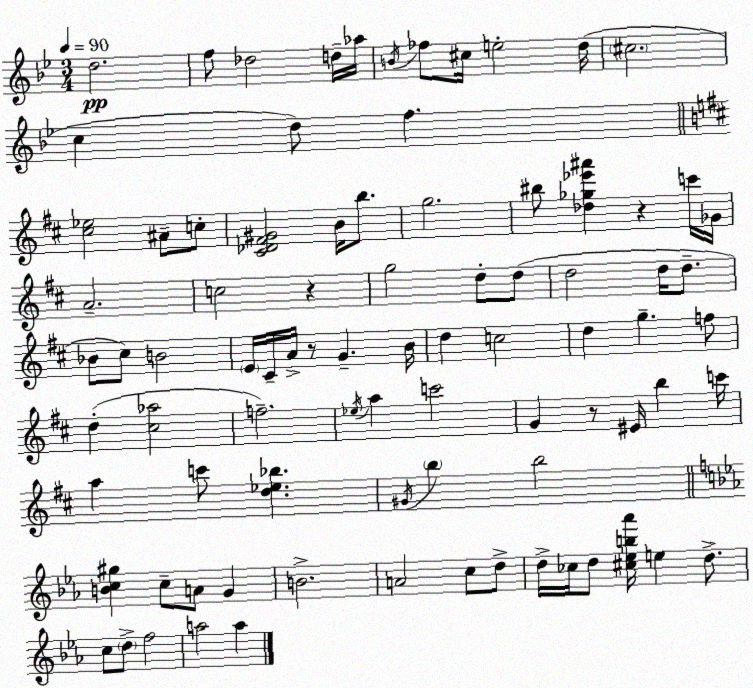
X:1
T:
M:3/4
L:1/8
Q:1/4=90
K:Bb
!pp!d6 | f _d4 !tenuto!=d/2 _a/2 | {/=B/2} _f ^c/2 .=e4 (d/2 | ^c6 |
c2 d) f3 ||
K:Bm
[c_e]4 !tenuto!^A .=c | [C_DF^G]4 B/2 b3/2 | g6 | ^b [_d_g_e'^a']2 z2 =c'/2 _G/2 |
!tenuto!A6 | =c4 z2 | g4 .d (d | d4 d/2 !tenuto!d3/2 |
_B c) =B4 | E/2 !tenuto!C/2 !accent!A/2 z !tenuto!G3 B/2 | d2 =c4 | d2 !tenuto!g3 =f |
(.d2 [c_a]4 | !tenuto!=f6) | {/_e/2} a2 =c'4 | G2 z ^E/2 b2 =c'/2 |
a2 =c' [d_e_b]3 | {/^G/2} b2 b4 ||
K:Cm
[=Bc^g]2 !tenuto!c =A =G2 | !accent!=B6 | =A4 c !accent!d | !accent!d/2 _c/2 d [^ce=ba']/2 =e2 !accent!d3/2 |
c !accent!d f4 | =a4 =a2 |]